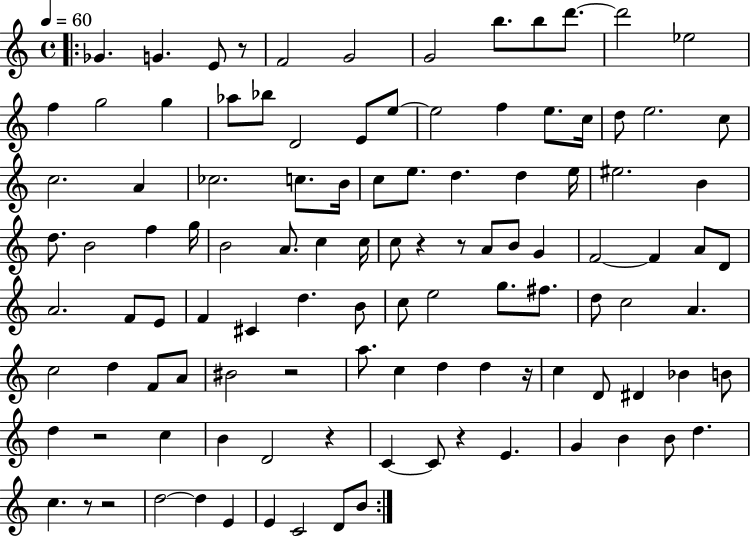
Gb4/q. G4/q. E4/e R/e F4/h G4/h G4/h B5/e. B5/e D6/e. D6/h Eb5/h F5/q G5/h G5/q Ab5/e Bb5/e D4/h E4/e E5/e E5/h F5/q E5/e. C5/s D5/e E5/h. C5/e C5/h. A4/q Cb5/h. C5/e. B4/s C5/e E5/e. D5/q. D5/q E5/s E#5/h. B4/q D5/e. B4/h F5/q G5/s B4/h A4/e. C5/q C5/s C5/e R/q R/e A4/e B4/e G4/q F4/h F4/q A4/e D4/e A4/h. F4/e E4/e F4/q C#4/q D5/q. B4/e C5/e E5/h G5/e. F#5/e. D5/e C5/h A4/q. C5/h D5/q F4/e A4/e B#4/h R/h A5/e. C5/q D5/q D5/q R/s C5/q D4/e D#4/q Bb4/q B4/e D5/q R/h C5/q B4/q D4/h R/q C4/q C4/e R/q E4/q. G4/q B4/q B4/e D5/q. C5/q. R/e R/h D5/h D5/q E4/q E4/q C4/h D4/e B4/e